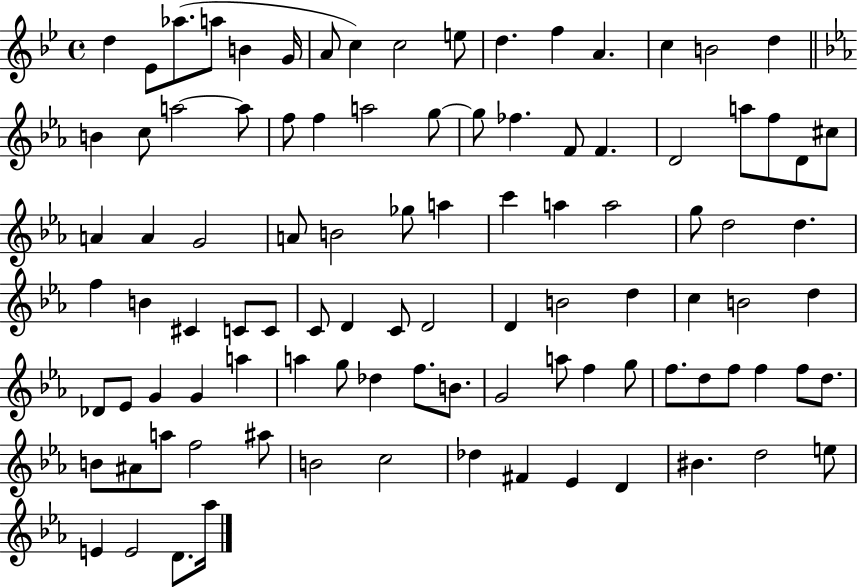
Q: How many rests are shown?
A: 0